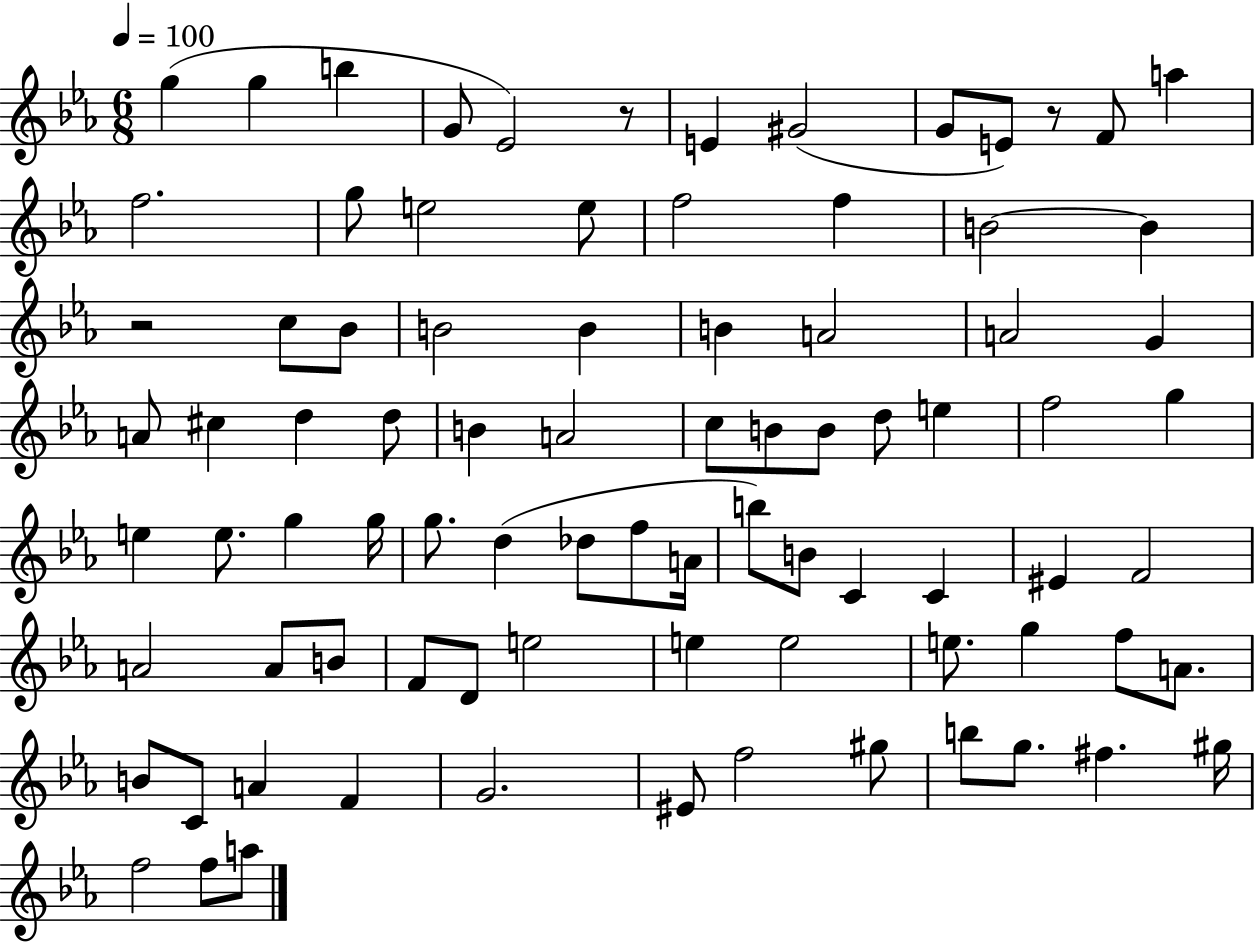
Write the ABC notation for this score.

X:1
T:
M:6/8
L:1/8
Q:1/4=100
K:Eb
(g2 g2 =b2 | G E4) z | =E2 (^G4 | G =E) z F =a2 |
f6 | g =e4 =e | f4 f2 | =B4- =B2 |
z4 c B | =B4 =B2 | =B2 =A4 | =A4 G2 |
=A ^c2 d2 d | =B2 =A4 | c =B =B d =e2 | f4 g2 |
=e2 =e3/2 g2 g/2 | g3/2 (d2 _d f =A/2 | =b) =B C2 C2 | ^E2 F4 |
=A4 =A =B | F D =e4 | =e2 =e4 | =e3/2 g2 f =A3/2 |
=B C =A2 F2 | G6 | ^E f4 ^g | =b g3/2 ^f3 ^g/2 |
f4 f =a |]